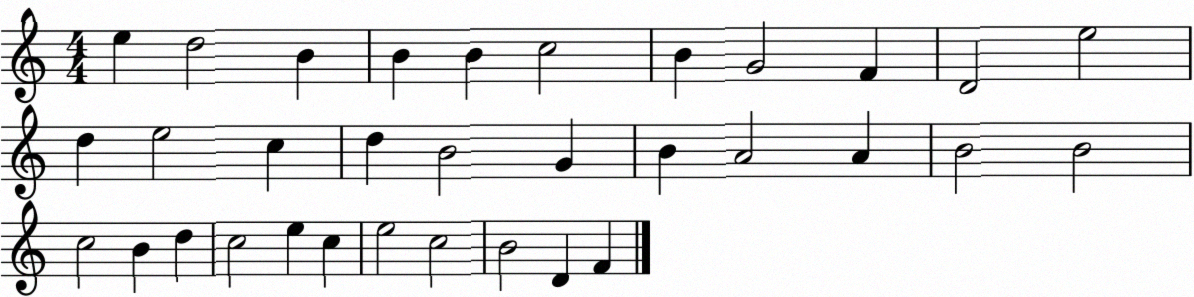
X:1
T:
M:4/4
L:1/8
K:C
e2 d4 B2 | B2 B2 c4 | B2 G4 F2 | D4 e4 |
d2 e4 c2 | d2 B4 G2 | B2 A4 A2 | B4 B4 |
c4 B2 d2 | c4 e2 c2 | e4 c4 | B4 D2 F2 |]